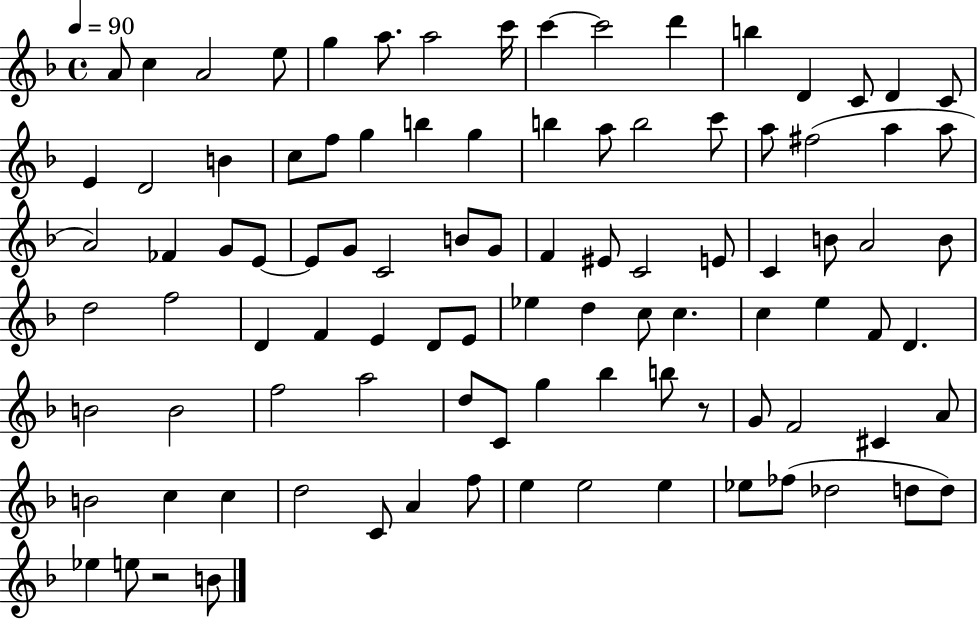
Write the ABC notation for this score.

X:1
T:
M:C
L:1/8
Q:1/4=90
K:F
A c2 A4 e | g2 a3/2 a4 c'/2 | c'2- c'4 d'2 | =b2 D2 C D2 C |
E2 D4 =B2 | c f g2 =b2 g2 | =b2 a =b4 c' | a (^f4 a2 a |
A4) _F2 G E- | E G C4 =B G | F2 ^E C4 =E | C2 =B A4 =B |
d4 f4 | D2 F2 E2 D E | _e2 d2 c c3 | c2 e2 F D3 |
=B4 =B4 | f4 a4 | d C g2 b2 =b z | G F4 ^C2 A |
=B4 c2 c2 | d4 C A2 f | e2 e4 e2 | _e (_f _d4 =d =d) |
_e2 =e z4 =B |]